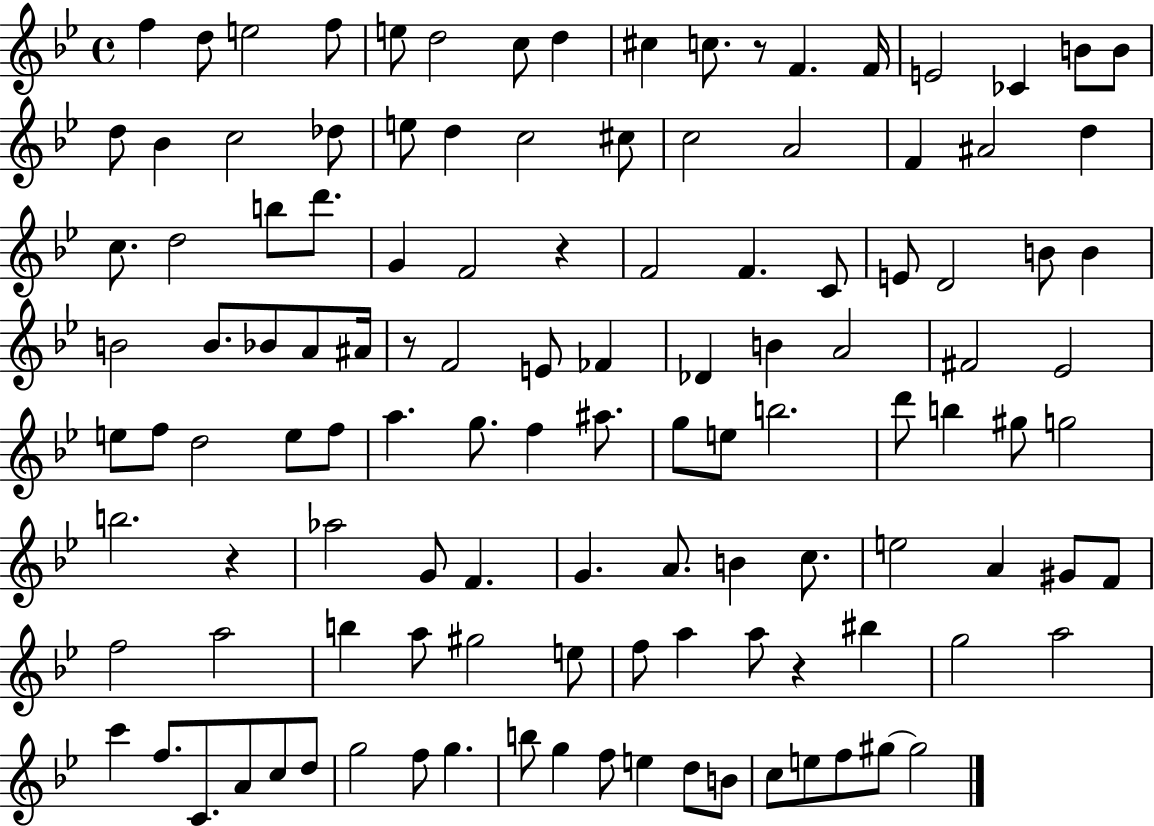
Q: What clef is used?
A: treble